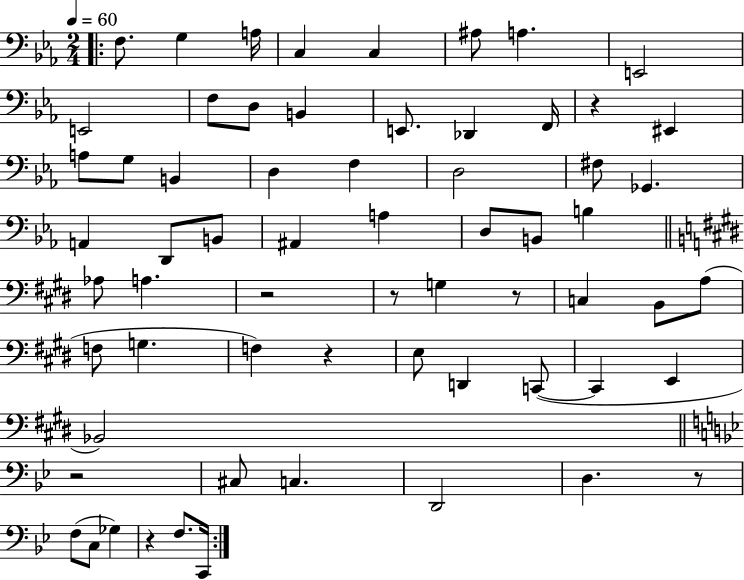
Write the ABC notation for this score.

X:1
T:
M:2/4
L:1/8
Q:1/4=60
K:Eb clef=bass
|: F,3/2 G,2 =A,/2 | C,2 C,2 | ^A, =A,3 | =E,,4 |
=E,,4 | F, D, =B,,2 | =E,,3/2 _D,,2 F,,/2 | z2 ^E,,2 |
=A, G, =B,,2 | D,2 F,2 | D,4 | ^F, _G,,3 |
=A,,2 D,, =B,, | ^A,,2 =A,2 | D, =B,, =B,2 ||
K:E clef=bass
_A, =A,3 | z4 | z =G,2 z | =C,2 B,, (A, |
=F, =G,3 | =F,2) z2 | E, =D,,2 (=C,,- | =C,,2 E,,2 |
_B,,4) ||
K:Bb clef=bass
z4 | ^C, =C,3 | D,,4 | D,3 z |
(F, C, _G,2) | z2 F,3/2 C,,/2 :|